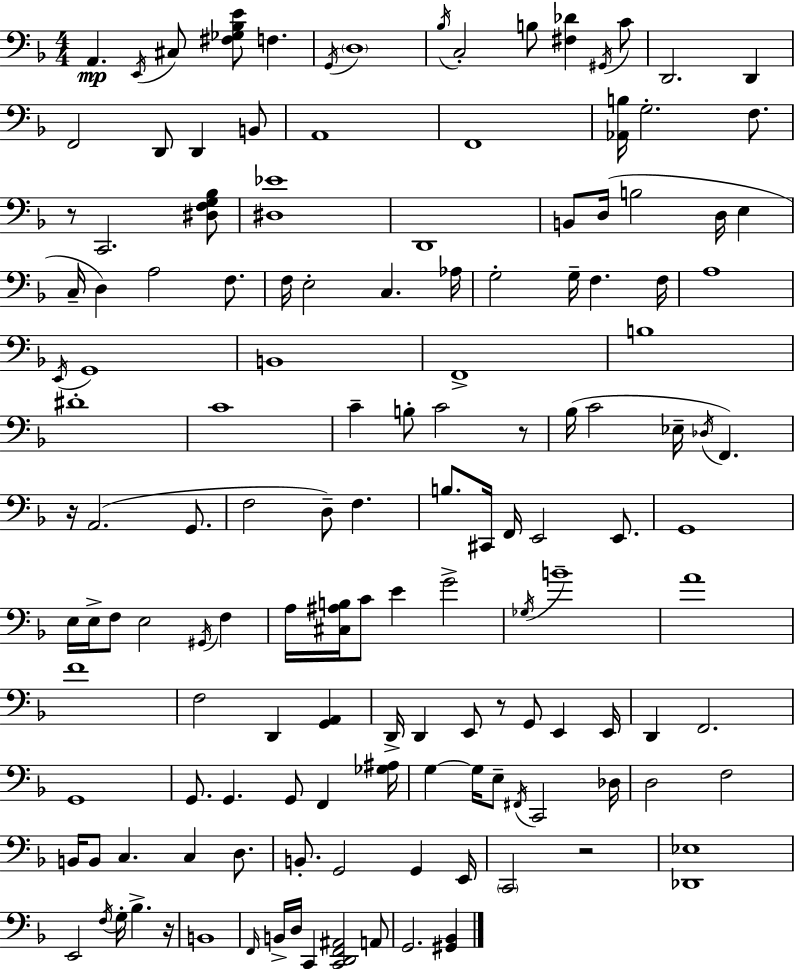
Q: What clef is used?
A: bass